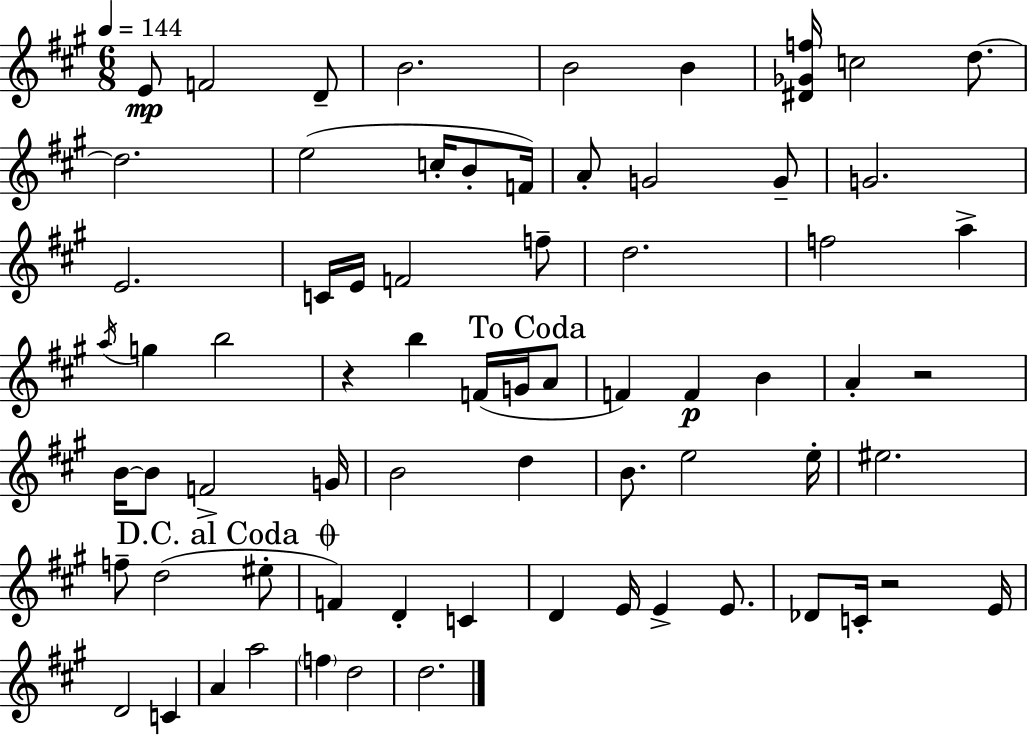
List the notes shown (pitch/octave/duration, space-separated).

E4/e F4/h D4/e B4/h. B4/h B4/q [D#4,Gb4,F5]/s C5/h D5/e. D5/h. E5/h C5/s B4/e F4/s A4/e G4/h G4/e G4/h. E4/h. C4/s E4/s F4/h F5/e D5/h. F5/h A5/q {A5/s} G5/q B5/h R/q B5/q F4/s G4/s A4/e F4/q F4/q B4/q A4/q R/h B4/s B4/e F4/h G4/s B4/h D5/q B4/e. E5/h E5/s E#5/h. F5/e D5/h E#5/e F4/q D4/q C4/q D4/q E4/s E4/q E4/e. Db4/e C4/s R/h E4/s D4/h C4/q A4/q A5/h F5/q D5/h D5/h.